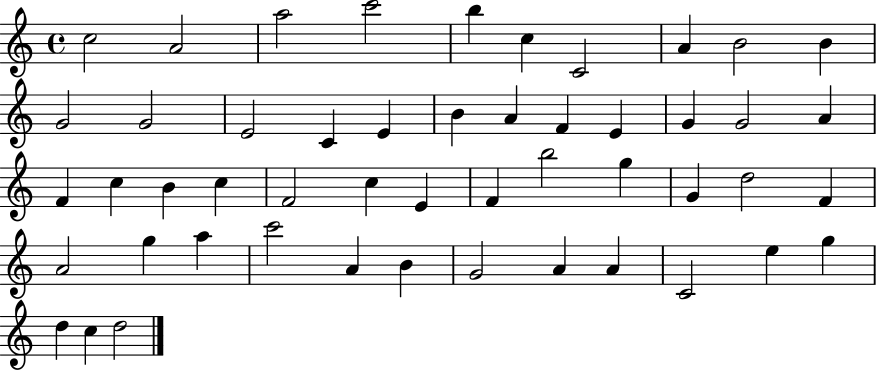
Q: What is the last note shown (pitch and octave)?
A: D5